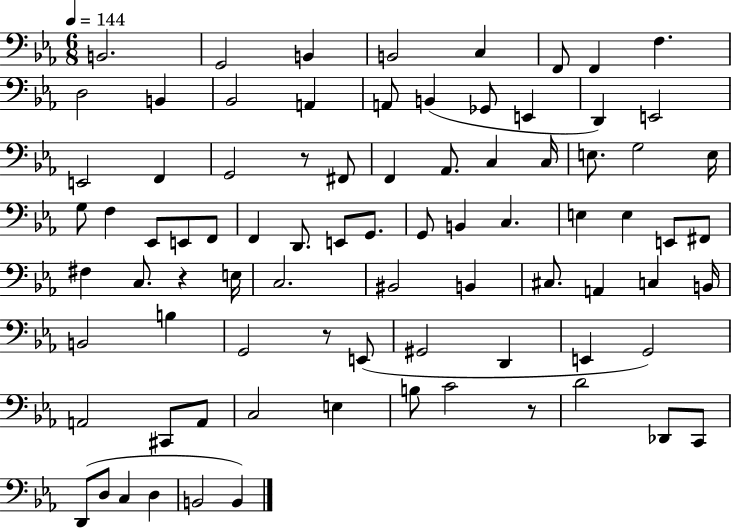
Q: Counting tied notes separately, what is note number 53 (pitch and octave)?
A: A2